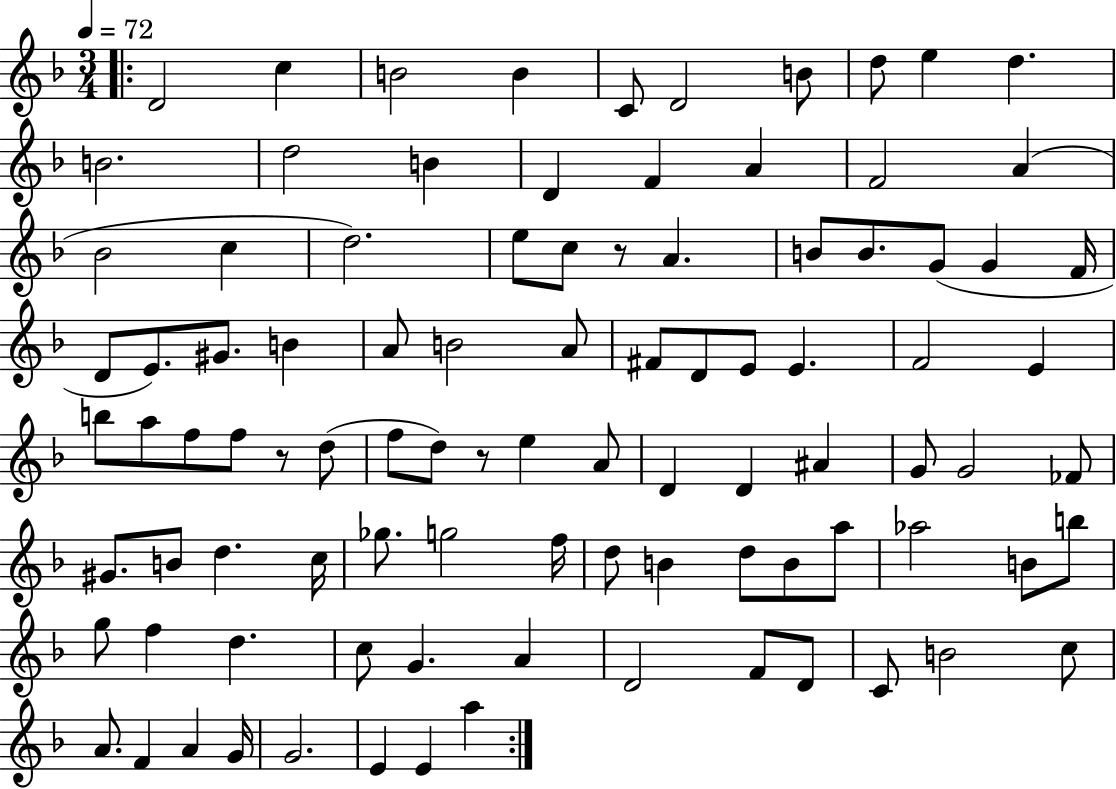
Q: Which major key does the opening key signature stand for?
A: F major